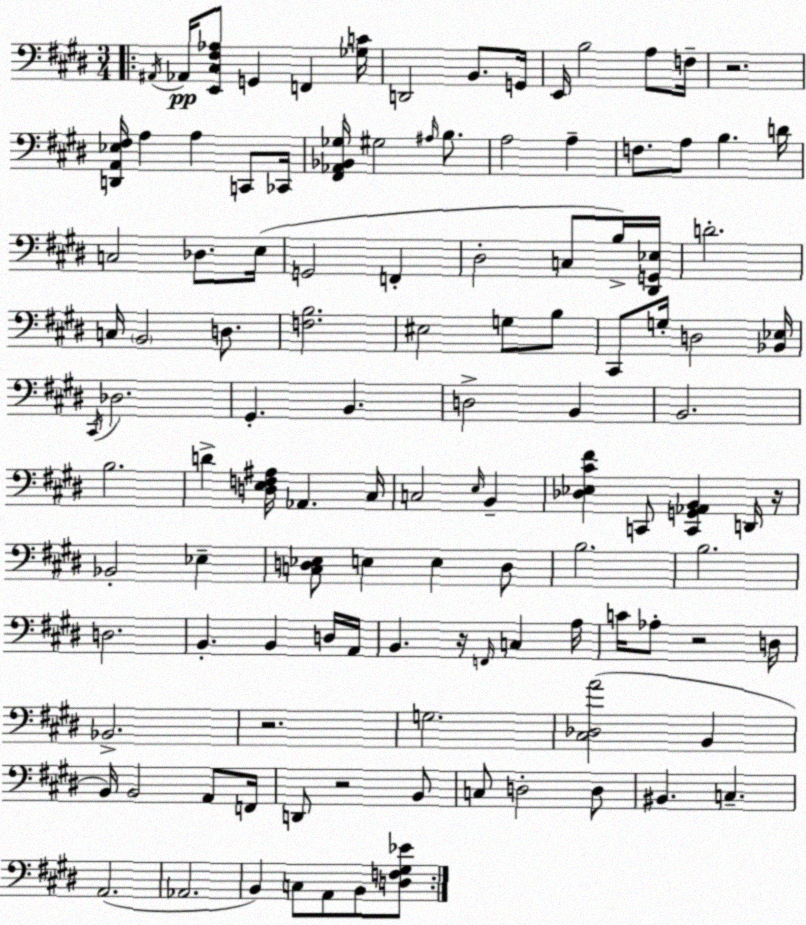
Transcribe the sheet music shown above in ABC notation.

X:1
T:
M:3/4
L:1/8
K:E clef=bass
|: {/^A,,/2} !pp!_A,,/2 [E,,C,F,_A,] =G,,2 =F,,2 [_G,=C]/2 | =D,,4 B,,3/2 =G,,/2 | E,,/2 B,4 A, !tenuto!=F,/2 | z6 |
[=D,,A,,_E,F,]/2 A,2 A,2 =C,, _C,,/2 | [F,,_A,,_B,,_G,]/2 ^G,4 {^A,/2} =B,3/2 | A,4 !tenuto!A,2 | =F,3/2 A, B,3 =D/2 |
=C,4 _D,3/2 (E,/2 | =G,,4 .=F,,2 | .D,4 =C, !accent!B,/2) [D,,=G,,_E,]/2 | .=D6 |
=C,/2 B,,4 =D,3/2 | [=F,B,]6 | ^E,4 =G, B, | C,, .=G,/2 =D,4 [_B,,_E,]/2 |
{/C,,/2} _D,6 | .G,,3 B,,3 | !accent!=D,4 B,,2 | B,,6 |
B,6 | !accent!=D2 [=D,E,=F,^A,]/2 _A,,3 C,/2 | =C,4 {E,/2} !tenuto!B,,2 | [_D,_E,CF]2 =C,, [=C,,=G,,_A,,B,,]2 =D,,/2 z/2 |
._B,,4 !tenuto!_E,2 | [=C,=D,_E,] =E,2 =E,2 =D, | B,6 | B,6 |
=D,6 | .B,,3 B,,2 =D,/2 A,,/2 | B,,3 z/2 {=F,,/2} =C,2 A,/2 | =C/2 ._A, z4 =D,/2 |
!accent!_B,,6 | z6 | =G,6 | ([C,_D,A]4 B,,2 |
B,,/2) B,,4 A,, =F,,/2 | =D,, z4 B,, | =C, .=D,4 =D, | ^B,,3 !tenuto!=C,3 |
(A,,6 | _A,,6 | B,,2) =C, A,, B,, [=D,=F,G,_E] :|